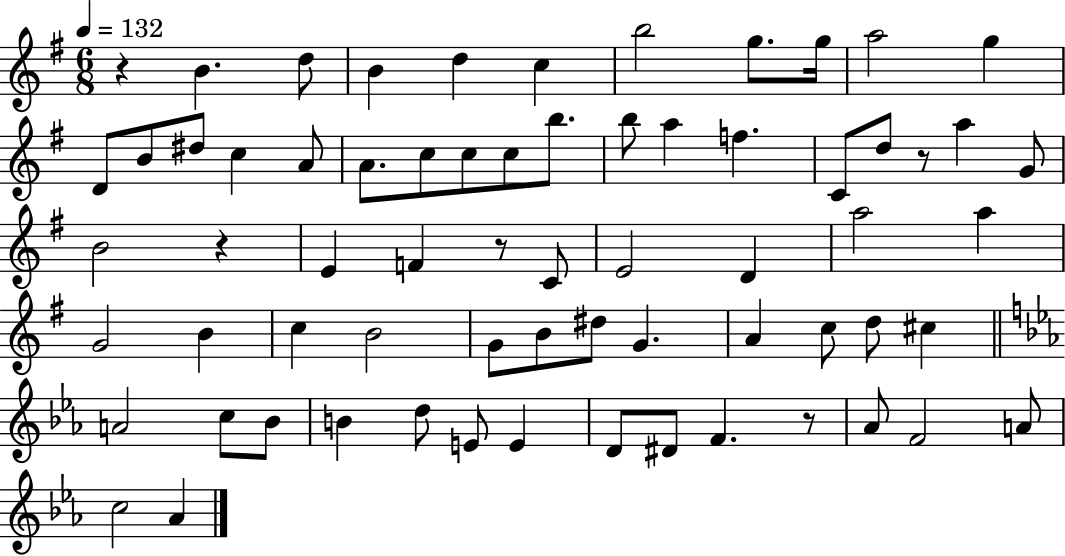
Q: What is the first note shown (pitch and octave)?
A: B4